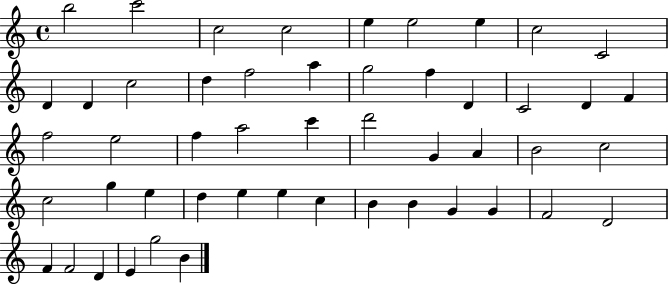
X:1
T:
M:C
L:1/8
K:C
b4 c'4 | c4 c4 | e2 e4 e2 | c4 C4 |
D2 D2 c4 | d2 f4 a2 | g4 f2 D2 | C4 D2 F2 |
f4 e4 | f2 a4 c'2 | d'4 G2 A2 | B4 c4 |
c4 g2 e2 | d2 e2 e2 c2 | B2 B2 G2 G2 | F4 D4 |
F2 F4 D2 | E2 g4 B2 |]